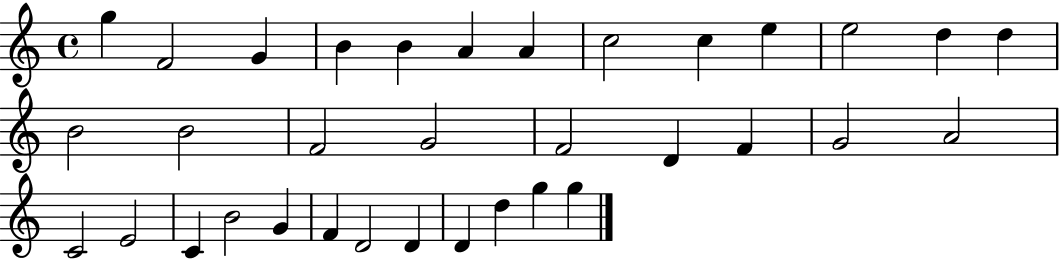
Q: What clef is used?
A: treble